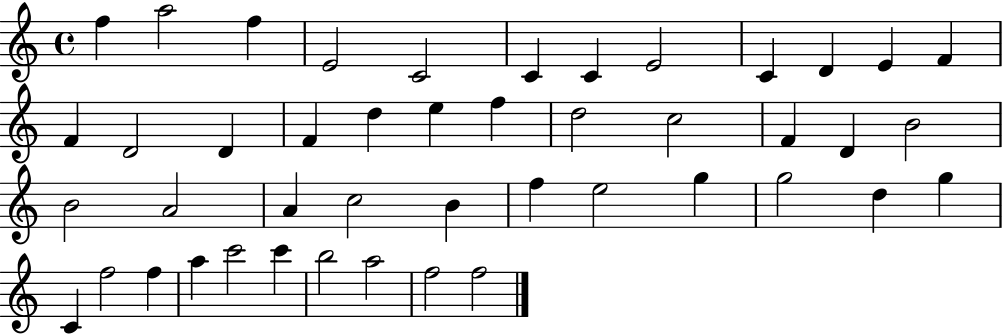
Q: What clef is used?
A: treble